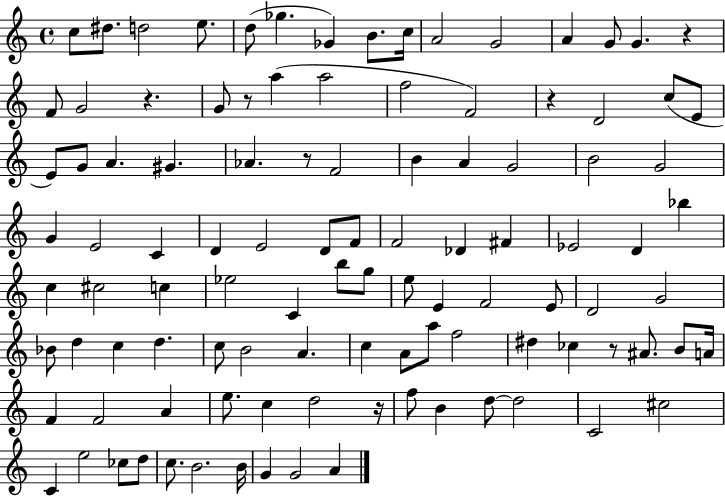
{
  \clef treble
  \time 4/4
  \defaultTimeSignature
  \key c \major
  c''8 dis''8. d''2 e''8. | d''8( ges''4. ges'4) b'8. c''16 | a'2 g'2 | a'4 g'8 g'4. r4 | \break f'8 g'2 r4. | g'8 r8 a''4( a''2 | f''2 f'2) | r4 d'2 c''8( e'8 | \break e'8) g'8 a'4. gis'4. | aes'4. r8 f'2 | b'4 a'4 g'2 | b'2 g'2 | \break g'4 e'2 c'4 | d'4 e'2 d'8 f'8 | f'2 des'4 fis'4 | ees'2 d'4 bes''4 | \break c''4 cis''2 c''4 | ees''2 c'4 b''8 g''8 | e''8 e'4 f'2 e'8 | d'2 g'2 | \break bes'8 d''4 c''4 d''4. | c''8 b'2 a'4. | c''4 a'8 a''8 f''2 | dis''4 ces''4 r8 ais'8. b'8 a'16 | \break f'4 f'2 a'4 | e''8. c''4 d''2 r16 | f''8 b'4 d''8~ d''2 | c'2 cis''2 | \break c'4 e''2 ces''8 d''8 | c''8. b'2. b'16 | g'4 g'2 a'4 | \bar "|."
}